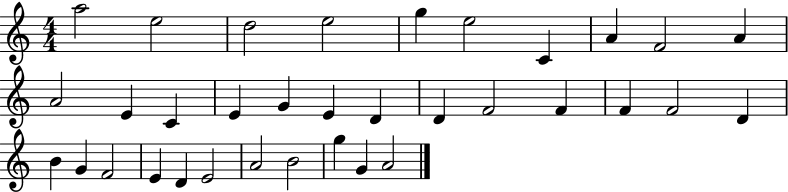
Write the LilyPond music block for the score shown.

{
  \clef treble
  \numericTimeSignature
  \time 4/4
  \key c \major
  a''2 e''2 | d''2 e''2 | g''4 e''2 c'4 | a'4 f'2 a'4 | \break a'2 e'4 c'4 | e'4 g'4 e'4 d'4 | d'4 f'2 f'4 | f'4 f'2 d'4 | \break b'4 g'4 f'2 | e'4 d'4 e'2 | a'2 b'2 | g''4 g'4 a'2 | \break \bar "|."
}